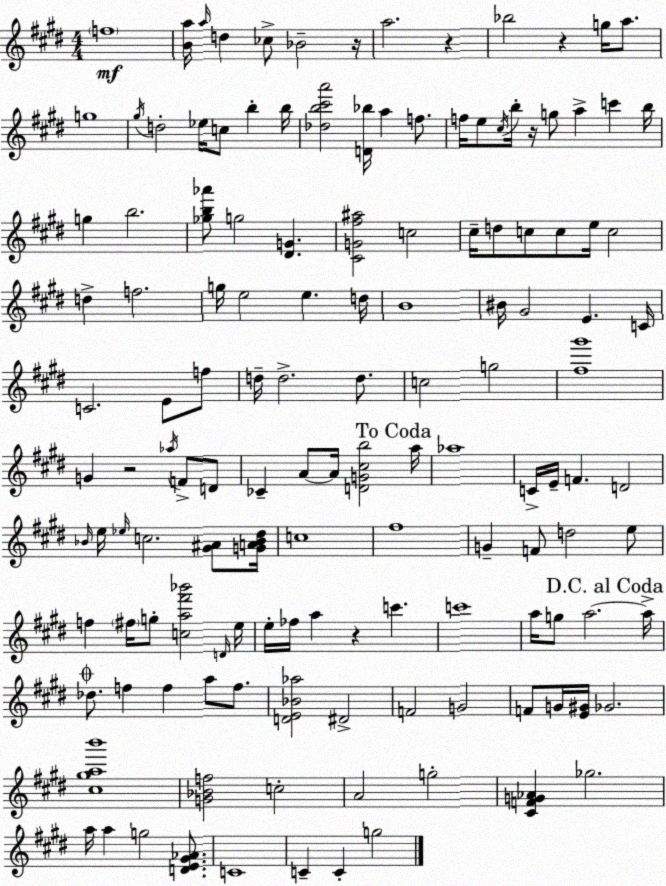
X:1
T:
M:4/4
L:1/8
K:E
!mf!=f8 | [Ba]/2 {a/2} =d2 !accent!_c !tenuto!_B4 z/2 | a6 z2 | _b4 z2 =g/2 a3/2 |
=g8 | {/g/2} .=d4 _e/2 =c .b2 b/2 | [_dbc'a']4 [=D_b]/2 a2 =f3/2 | =f/2 e {/c/2} .b/2 z/2 =g !accent!a2 =c'2 b/2 |
=g2 b6 | [_gb_a'] =g4 [D=G]3 | [C=Gf^a]4 =c4 | !tenuto!c/2 =d =c =c e/2 =c4 |
!accent!=d2 =f6 | =g/2 e4 e3 =d/2 | B8 | ^B/2 G4 E3 =C/2 |
=C6 E =f | !tenuto!=d/2 !accent!=d6 =d3/2 | =c4 =g4 | [fg']8 |
=G2 z4 {/_a/2} !accent!=F =D | !tenuto!_C2 A- A/2 [=D=G^cb]4 a/2 "^To Coda"| _a8 | !accent!=C/2 !tenuto!E/2 =F3 =D4 |
{_B/2} e/2 {_e/2} =c6 [G^A] [=G=A_Bd]/2 | =c8 | f8 | !tenuto!=G2 =F =d4 e |
=f2 ^f/2 .=g [=ca^f'_b']4 {=D/2} e/2 | .e/2 _f/2 a2 z2 =c'3 | =c'8 | a/2 =g a6- !accent!a/2 "^D.C. al Coda"|
!coda!_d3/2 =f2 =f2 a =f3/2 | [=DE_B_a]4 !accent!^D4 | =F4 =G4 | =F =G/2 [E^G]/2 _G6 |
[cgab']8 | [=G_B=f]4 .=c4 | A4 .=g4 | [C=F=G_A]2 _g6 |
a/2 a2 =g4 [=DE^G_A]3/2 | =C8 | !tenuto!=C2 .=C2 =g4 |]